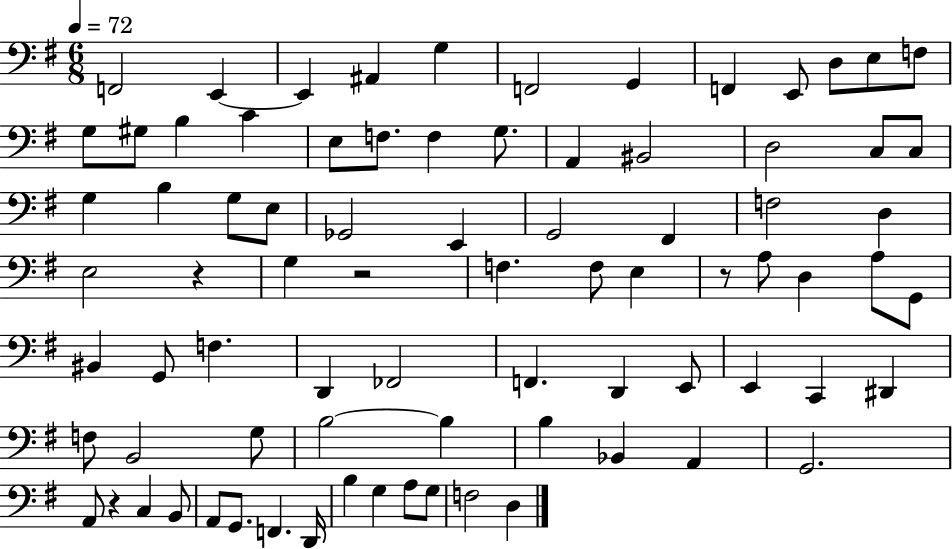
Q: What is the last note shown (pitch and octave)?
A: D3